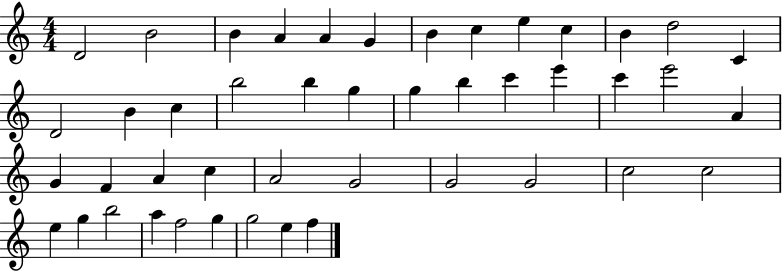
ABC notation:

X:1
T:
M:4/4
L:1/8
K:C
D4 B4 | B2 A2 A2 G2 | B2 c2 e2 c2 | B2 d4 C2 |
D4 B2 c2 | b4 b2 g2 | g2 b2 c'2 e'2 | c'2 e'4 A2 |
G2 F2 A2 c2 | A4 G4 | G4 G4 | c4 c4 |
e2 g2 b4 | a2 f4 g2 | g4 e2 f2 |]